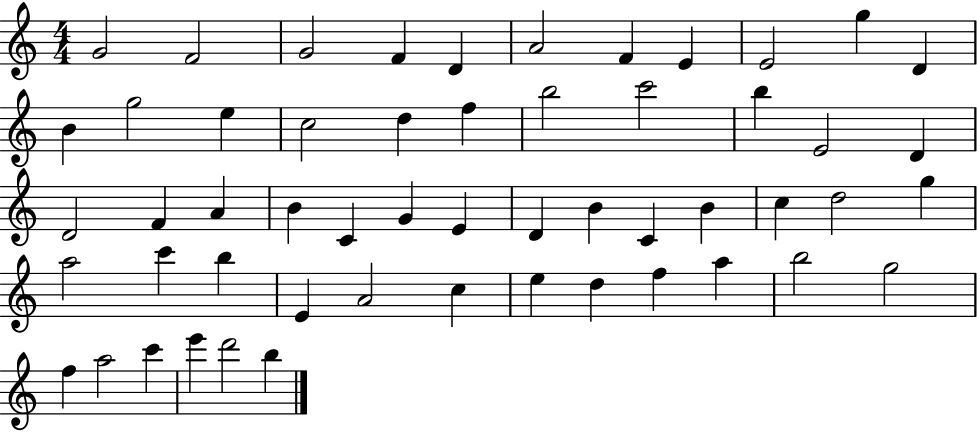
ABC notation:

X:1
T:
M:4/4
L:1/8
K:C
G4 F4 | G4 F2 D2 | A4 F2 E2 | E4 g2 D2 |
B2 g4 e2 | c4 d2 f2 | b4 c'4 | b2 E4 D2 |
D4 F2 A2 | B2 C2 G2 E2 | D2 B2 C2 B2 | c2 d4 g2 |
a4 c'2 b2 | E2 A4 c2 | e2 d2 f2 a2 | b4 g4 |
f2 a4 c'2 | e'2 d'4 b2 |]